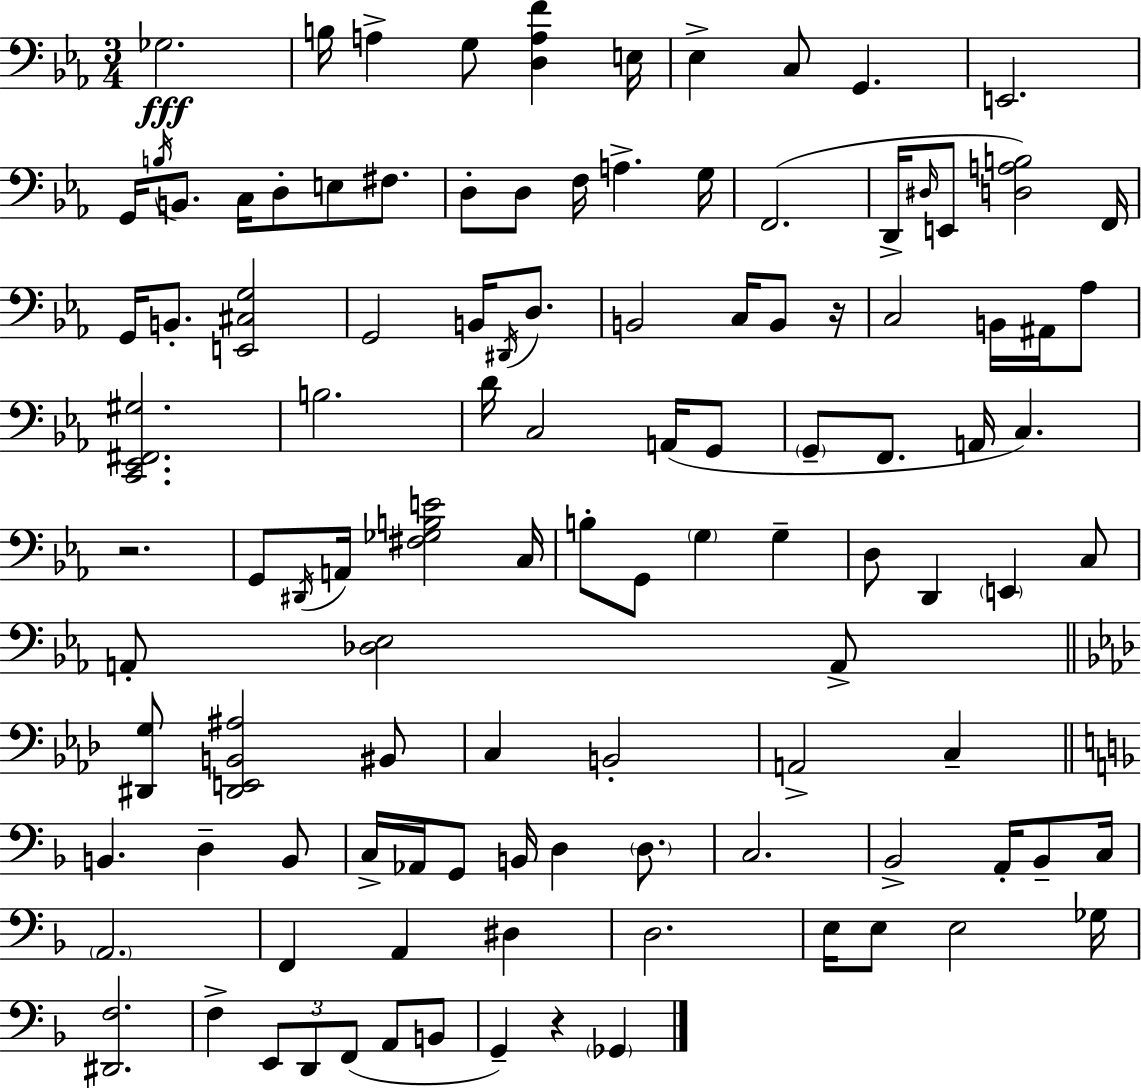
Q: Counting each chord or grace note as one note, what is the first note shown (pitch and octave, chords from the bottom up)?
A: Gb3